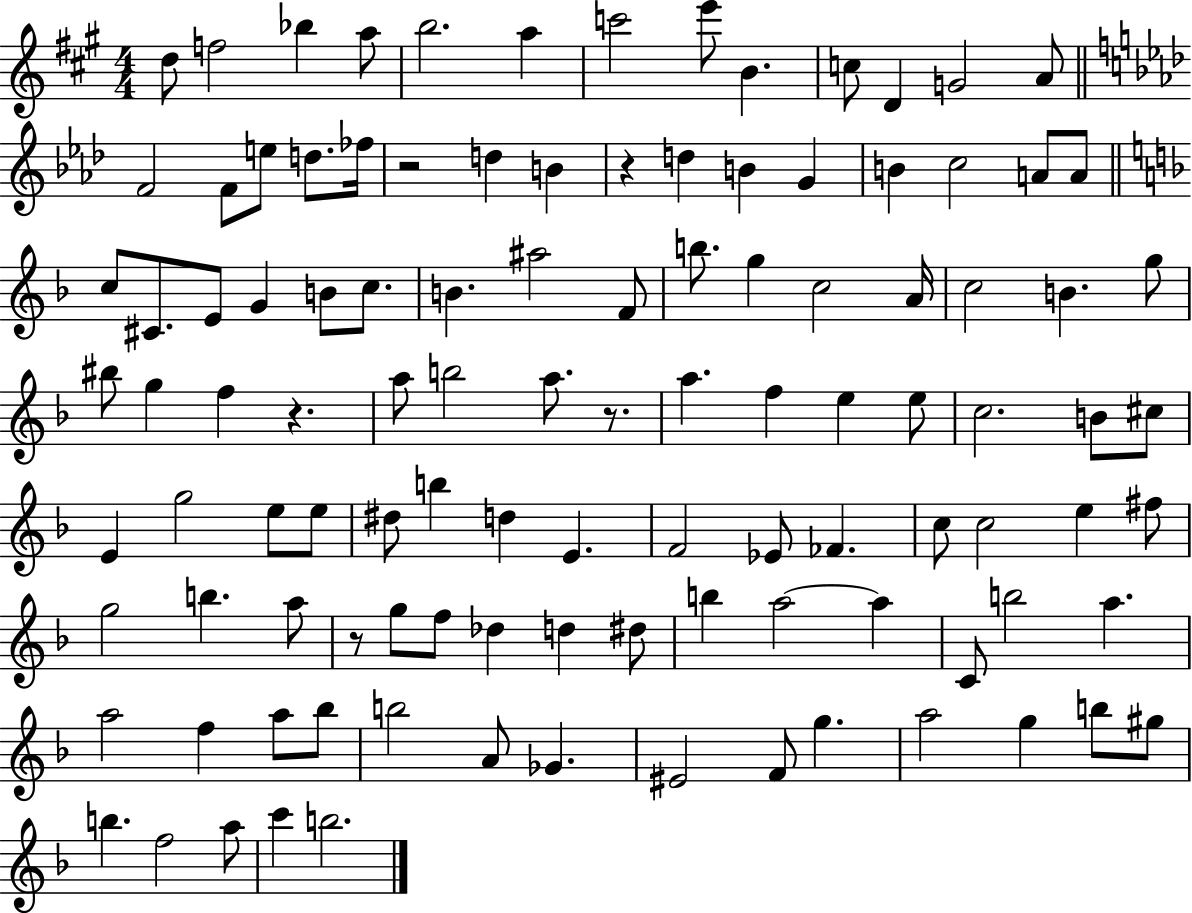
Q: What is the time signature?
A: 4/4